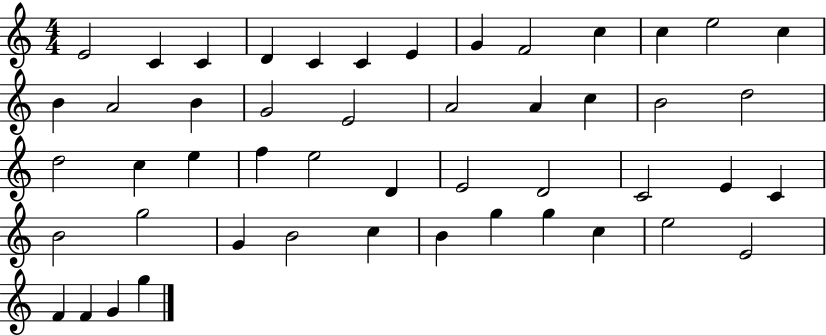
E4/h C4/q C4/q D4/q C4/q C4/q E4/q G4/q F4/h C5/q C5/q E5/h C5/q B4/q A4/h B4/q G4/h E4/h A4/h A4/q C5/q B4/h D5/h D5/h C5/q E5/q F5/q E5/h D4/q E4/h D4/h C4/h E4/q C4/q B4/h G5/h G4/q B4/h C5/q B4/q G5/q G5/q C5/q E5/h E4/h F4/q F4/q G4/q G5/q